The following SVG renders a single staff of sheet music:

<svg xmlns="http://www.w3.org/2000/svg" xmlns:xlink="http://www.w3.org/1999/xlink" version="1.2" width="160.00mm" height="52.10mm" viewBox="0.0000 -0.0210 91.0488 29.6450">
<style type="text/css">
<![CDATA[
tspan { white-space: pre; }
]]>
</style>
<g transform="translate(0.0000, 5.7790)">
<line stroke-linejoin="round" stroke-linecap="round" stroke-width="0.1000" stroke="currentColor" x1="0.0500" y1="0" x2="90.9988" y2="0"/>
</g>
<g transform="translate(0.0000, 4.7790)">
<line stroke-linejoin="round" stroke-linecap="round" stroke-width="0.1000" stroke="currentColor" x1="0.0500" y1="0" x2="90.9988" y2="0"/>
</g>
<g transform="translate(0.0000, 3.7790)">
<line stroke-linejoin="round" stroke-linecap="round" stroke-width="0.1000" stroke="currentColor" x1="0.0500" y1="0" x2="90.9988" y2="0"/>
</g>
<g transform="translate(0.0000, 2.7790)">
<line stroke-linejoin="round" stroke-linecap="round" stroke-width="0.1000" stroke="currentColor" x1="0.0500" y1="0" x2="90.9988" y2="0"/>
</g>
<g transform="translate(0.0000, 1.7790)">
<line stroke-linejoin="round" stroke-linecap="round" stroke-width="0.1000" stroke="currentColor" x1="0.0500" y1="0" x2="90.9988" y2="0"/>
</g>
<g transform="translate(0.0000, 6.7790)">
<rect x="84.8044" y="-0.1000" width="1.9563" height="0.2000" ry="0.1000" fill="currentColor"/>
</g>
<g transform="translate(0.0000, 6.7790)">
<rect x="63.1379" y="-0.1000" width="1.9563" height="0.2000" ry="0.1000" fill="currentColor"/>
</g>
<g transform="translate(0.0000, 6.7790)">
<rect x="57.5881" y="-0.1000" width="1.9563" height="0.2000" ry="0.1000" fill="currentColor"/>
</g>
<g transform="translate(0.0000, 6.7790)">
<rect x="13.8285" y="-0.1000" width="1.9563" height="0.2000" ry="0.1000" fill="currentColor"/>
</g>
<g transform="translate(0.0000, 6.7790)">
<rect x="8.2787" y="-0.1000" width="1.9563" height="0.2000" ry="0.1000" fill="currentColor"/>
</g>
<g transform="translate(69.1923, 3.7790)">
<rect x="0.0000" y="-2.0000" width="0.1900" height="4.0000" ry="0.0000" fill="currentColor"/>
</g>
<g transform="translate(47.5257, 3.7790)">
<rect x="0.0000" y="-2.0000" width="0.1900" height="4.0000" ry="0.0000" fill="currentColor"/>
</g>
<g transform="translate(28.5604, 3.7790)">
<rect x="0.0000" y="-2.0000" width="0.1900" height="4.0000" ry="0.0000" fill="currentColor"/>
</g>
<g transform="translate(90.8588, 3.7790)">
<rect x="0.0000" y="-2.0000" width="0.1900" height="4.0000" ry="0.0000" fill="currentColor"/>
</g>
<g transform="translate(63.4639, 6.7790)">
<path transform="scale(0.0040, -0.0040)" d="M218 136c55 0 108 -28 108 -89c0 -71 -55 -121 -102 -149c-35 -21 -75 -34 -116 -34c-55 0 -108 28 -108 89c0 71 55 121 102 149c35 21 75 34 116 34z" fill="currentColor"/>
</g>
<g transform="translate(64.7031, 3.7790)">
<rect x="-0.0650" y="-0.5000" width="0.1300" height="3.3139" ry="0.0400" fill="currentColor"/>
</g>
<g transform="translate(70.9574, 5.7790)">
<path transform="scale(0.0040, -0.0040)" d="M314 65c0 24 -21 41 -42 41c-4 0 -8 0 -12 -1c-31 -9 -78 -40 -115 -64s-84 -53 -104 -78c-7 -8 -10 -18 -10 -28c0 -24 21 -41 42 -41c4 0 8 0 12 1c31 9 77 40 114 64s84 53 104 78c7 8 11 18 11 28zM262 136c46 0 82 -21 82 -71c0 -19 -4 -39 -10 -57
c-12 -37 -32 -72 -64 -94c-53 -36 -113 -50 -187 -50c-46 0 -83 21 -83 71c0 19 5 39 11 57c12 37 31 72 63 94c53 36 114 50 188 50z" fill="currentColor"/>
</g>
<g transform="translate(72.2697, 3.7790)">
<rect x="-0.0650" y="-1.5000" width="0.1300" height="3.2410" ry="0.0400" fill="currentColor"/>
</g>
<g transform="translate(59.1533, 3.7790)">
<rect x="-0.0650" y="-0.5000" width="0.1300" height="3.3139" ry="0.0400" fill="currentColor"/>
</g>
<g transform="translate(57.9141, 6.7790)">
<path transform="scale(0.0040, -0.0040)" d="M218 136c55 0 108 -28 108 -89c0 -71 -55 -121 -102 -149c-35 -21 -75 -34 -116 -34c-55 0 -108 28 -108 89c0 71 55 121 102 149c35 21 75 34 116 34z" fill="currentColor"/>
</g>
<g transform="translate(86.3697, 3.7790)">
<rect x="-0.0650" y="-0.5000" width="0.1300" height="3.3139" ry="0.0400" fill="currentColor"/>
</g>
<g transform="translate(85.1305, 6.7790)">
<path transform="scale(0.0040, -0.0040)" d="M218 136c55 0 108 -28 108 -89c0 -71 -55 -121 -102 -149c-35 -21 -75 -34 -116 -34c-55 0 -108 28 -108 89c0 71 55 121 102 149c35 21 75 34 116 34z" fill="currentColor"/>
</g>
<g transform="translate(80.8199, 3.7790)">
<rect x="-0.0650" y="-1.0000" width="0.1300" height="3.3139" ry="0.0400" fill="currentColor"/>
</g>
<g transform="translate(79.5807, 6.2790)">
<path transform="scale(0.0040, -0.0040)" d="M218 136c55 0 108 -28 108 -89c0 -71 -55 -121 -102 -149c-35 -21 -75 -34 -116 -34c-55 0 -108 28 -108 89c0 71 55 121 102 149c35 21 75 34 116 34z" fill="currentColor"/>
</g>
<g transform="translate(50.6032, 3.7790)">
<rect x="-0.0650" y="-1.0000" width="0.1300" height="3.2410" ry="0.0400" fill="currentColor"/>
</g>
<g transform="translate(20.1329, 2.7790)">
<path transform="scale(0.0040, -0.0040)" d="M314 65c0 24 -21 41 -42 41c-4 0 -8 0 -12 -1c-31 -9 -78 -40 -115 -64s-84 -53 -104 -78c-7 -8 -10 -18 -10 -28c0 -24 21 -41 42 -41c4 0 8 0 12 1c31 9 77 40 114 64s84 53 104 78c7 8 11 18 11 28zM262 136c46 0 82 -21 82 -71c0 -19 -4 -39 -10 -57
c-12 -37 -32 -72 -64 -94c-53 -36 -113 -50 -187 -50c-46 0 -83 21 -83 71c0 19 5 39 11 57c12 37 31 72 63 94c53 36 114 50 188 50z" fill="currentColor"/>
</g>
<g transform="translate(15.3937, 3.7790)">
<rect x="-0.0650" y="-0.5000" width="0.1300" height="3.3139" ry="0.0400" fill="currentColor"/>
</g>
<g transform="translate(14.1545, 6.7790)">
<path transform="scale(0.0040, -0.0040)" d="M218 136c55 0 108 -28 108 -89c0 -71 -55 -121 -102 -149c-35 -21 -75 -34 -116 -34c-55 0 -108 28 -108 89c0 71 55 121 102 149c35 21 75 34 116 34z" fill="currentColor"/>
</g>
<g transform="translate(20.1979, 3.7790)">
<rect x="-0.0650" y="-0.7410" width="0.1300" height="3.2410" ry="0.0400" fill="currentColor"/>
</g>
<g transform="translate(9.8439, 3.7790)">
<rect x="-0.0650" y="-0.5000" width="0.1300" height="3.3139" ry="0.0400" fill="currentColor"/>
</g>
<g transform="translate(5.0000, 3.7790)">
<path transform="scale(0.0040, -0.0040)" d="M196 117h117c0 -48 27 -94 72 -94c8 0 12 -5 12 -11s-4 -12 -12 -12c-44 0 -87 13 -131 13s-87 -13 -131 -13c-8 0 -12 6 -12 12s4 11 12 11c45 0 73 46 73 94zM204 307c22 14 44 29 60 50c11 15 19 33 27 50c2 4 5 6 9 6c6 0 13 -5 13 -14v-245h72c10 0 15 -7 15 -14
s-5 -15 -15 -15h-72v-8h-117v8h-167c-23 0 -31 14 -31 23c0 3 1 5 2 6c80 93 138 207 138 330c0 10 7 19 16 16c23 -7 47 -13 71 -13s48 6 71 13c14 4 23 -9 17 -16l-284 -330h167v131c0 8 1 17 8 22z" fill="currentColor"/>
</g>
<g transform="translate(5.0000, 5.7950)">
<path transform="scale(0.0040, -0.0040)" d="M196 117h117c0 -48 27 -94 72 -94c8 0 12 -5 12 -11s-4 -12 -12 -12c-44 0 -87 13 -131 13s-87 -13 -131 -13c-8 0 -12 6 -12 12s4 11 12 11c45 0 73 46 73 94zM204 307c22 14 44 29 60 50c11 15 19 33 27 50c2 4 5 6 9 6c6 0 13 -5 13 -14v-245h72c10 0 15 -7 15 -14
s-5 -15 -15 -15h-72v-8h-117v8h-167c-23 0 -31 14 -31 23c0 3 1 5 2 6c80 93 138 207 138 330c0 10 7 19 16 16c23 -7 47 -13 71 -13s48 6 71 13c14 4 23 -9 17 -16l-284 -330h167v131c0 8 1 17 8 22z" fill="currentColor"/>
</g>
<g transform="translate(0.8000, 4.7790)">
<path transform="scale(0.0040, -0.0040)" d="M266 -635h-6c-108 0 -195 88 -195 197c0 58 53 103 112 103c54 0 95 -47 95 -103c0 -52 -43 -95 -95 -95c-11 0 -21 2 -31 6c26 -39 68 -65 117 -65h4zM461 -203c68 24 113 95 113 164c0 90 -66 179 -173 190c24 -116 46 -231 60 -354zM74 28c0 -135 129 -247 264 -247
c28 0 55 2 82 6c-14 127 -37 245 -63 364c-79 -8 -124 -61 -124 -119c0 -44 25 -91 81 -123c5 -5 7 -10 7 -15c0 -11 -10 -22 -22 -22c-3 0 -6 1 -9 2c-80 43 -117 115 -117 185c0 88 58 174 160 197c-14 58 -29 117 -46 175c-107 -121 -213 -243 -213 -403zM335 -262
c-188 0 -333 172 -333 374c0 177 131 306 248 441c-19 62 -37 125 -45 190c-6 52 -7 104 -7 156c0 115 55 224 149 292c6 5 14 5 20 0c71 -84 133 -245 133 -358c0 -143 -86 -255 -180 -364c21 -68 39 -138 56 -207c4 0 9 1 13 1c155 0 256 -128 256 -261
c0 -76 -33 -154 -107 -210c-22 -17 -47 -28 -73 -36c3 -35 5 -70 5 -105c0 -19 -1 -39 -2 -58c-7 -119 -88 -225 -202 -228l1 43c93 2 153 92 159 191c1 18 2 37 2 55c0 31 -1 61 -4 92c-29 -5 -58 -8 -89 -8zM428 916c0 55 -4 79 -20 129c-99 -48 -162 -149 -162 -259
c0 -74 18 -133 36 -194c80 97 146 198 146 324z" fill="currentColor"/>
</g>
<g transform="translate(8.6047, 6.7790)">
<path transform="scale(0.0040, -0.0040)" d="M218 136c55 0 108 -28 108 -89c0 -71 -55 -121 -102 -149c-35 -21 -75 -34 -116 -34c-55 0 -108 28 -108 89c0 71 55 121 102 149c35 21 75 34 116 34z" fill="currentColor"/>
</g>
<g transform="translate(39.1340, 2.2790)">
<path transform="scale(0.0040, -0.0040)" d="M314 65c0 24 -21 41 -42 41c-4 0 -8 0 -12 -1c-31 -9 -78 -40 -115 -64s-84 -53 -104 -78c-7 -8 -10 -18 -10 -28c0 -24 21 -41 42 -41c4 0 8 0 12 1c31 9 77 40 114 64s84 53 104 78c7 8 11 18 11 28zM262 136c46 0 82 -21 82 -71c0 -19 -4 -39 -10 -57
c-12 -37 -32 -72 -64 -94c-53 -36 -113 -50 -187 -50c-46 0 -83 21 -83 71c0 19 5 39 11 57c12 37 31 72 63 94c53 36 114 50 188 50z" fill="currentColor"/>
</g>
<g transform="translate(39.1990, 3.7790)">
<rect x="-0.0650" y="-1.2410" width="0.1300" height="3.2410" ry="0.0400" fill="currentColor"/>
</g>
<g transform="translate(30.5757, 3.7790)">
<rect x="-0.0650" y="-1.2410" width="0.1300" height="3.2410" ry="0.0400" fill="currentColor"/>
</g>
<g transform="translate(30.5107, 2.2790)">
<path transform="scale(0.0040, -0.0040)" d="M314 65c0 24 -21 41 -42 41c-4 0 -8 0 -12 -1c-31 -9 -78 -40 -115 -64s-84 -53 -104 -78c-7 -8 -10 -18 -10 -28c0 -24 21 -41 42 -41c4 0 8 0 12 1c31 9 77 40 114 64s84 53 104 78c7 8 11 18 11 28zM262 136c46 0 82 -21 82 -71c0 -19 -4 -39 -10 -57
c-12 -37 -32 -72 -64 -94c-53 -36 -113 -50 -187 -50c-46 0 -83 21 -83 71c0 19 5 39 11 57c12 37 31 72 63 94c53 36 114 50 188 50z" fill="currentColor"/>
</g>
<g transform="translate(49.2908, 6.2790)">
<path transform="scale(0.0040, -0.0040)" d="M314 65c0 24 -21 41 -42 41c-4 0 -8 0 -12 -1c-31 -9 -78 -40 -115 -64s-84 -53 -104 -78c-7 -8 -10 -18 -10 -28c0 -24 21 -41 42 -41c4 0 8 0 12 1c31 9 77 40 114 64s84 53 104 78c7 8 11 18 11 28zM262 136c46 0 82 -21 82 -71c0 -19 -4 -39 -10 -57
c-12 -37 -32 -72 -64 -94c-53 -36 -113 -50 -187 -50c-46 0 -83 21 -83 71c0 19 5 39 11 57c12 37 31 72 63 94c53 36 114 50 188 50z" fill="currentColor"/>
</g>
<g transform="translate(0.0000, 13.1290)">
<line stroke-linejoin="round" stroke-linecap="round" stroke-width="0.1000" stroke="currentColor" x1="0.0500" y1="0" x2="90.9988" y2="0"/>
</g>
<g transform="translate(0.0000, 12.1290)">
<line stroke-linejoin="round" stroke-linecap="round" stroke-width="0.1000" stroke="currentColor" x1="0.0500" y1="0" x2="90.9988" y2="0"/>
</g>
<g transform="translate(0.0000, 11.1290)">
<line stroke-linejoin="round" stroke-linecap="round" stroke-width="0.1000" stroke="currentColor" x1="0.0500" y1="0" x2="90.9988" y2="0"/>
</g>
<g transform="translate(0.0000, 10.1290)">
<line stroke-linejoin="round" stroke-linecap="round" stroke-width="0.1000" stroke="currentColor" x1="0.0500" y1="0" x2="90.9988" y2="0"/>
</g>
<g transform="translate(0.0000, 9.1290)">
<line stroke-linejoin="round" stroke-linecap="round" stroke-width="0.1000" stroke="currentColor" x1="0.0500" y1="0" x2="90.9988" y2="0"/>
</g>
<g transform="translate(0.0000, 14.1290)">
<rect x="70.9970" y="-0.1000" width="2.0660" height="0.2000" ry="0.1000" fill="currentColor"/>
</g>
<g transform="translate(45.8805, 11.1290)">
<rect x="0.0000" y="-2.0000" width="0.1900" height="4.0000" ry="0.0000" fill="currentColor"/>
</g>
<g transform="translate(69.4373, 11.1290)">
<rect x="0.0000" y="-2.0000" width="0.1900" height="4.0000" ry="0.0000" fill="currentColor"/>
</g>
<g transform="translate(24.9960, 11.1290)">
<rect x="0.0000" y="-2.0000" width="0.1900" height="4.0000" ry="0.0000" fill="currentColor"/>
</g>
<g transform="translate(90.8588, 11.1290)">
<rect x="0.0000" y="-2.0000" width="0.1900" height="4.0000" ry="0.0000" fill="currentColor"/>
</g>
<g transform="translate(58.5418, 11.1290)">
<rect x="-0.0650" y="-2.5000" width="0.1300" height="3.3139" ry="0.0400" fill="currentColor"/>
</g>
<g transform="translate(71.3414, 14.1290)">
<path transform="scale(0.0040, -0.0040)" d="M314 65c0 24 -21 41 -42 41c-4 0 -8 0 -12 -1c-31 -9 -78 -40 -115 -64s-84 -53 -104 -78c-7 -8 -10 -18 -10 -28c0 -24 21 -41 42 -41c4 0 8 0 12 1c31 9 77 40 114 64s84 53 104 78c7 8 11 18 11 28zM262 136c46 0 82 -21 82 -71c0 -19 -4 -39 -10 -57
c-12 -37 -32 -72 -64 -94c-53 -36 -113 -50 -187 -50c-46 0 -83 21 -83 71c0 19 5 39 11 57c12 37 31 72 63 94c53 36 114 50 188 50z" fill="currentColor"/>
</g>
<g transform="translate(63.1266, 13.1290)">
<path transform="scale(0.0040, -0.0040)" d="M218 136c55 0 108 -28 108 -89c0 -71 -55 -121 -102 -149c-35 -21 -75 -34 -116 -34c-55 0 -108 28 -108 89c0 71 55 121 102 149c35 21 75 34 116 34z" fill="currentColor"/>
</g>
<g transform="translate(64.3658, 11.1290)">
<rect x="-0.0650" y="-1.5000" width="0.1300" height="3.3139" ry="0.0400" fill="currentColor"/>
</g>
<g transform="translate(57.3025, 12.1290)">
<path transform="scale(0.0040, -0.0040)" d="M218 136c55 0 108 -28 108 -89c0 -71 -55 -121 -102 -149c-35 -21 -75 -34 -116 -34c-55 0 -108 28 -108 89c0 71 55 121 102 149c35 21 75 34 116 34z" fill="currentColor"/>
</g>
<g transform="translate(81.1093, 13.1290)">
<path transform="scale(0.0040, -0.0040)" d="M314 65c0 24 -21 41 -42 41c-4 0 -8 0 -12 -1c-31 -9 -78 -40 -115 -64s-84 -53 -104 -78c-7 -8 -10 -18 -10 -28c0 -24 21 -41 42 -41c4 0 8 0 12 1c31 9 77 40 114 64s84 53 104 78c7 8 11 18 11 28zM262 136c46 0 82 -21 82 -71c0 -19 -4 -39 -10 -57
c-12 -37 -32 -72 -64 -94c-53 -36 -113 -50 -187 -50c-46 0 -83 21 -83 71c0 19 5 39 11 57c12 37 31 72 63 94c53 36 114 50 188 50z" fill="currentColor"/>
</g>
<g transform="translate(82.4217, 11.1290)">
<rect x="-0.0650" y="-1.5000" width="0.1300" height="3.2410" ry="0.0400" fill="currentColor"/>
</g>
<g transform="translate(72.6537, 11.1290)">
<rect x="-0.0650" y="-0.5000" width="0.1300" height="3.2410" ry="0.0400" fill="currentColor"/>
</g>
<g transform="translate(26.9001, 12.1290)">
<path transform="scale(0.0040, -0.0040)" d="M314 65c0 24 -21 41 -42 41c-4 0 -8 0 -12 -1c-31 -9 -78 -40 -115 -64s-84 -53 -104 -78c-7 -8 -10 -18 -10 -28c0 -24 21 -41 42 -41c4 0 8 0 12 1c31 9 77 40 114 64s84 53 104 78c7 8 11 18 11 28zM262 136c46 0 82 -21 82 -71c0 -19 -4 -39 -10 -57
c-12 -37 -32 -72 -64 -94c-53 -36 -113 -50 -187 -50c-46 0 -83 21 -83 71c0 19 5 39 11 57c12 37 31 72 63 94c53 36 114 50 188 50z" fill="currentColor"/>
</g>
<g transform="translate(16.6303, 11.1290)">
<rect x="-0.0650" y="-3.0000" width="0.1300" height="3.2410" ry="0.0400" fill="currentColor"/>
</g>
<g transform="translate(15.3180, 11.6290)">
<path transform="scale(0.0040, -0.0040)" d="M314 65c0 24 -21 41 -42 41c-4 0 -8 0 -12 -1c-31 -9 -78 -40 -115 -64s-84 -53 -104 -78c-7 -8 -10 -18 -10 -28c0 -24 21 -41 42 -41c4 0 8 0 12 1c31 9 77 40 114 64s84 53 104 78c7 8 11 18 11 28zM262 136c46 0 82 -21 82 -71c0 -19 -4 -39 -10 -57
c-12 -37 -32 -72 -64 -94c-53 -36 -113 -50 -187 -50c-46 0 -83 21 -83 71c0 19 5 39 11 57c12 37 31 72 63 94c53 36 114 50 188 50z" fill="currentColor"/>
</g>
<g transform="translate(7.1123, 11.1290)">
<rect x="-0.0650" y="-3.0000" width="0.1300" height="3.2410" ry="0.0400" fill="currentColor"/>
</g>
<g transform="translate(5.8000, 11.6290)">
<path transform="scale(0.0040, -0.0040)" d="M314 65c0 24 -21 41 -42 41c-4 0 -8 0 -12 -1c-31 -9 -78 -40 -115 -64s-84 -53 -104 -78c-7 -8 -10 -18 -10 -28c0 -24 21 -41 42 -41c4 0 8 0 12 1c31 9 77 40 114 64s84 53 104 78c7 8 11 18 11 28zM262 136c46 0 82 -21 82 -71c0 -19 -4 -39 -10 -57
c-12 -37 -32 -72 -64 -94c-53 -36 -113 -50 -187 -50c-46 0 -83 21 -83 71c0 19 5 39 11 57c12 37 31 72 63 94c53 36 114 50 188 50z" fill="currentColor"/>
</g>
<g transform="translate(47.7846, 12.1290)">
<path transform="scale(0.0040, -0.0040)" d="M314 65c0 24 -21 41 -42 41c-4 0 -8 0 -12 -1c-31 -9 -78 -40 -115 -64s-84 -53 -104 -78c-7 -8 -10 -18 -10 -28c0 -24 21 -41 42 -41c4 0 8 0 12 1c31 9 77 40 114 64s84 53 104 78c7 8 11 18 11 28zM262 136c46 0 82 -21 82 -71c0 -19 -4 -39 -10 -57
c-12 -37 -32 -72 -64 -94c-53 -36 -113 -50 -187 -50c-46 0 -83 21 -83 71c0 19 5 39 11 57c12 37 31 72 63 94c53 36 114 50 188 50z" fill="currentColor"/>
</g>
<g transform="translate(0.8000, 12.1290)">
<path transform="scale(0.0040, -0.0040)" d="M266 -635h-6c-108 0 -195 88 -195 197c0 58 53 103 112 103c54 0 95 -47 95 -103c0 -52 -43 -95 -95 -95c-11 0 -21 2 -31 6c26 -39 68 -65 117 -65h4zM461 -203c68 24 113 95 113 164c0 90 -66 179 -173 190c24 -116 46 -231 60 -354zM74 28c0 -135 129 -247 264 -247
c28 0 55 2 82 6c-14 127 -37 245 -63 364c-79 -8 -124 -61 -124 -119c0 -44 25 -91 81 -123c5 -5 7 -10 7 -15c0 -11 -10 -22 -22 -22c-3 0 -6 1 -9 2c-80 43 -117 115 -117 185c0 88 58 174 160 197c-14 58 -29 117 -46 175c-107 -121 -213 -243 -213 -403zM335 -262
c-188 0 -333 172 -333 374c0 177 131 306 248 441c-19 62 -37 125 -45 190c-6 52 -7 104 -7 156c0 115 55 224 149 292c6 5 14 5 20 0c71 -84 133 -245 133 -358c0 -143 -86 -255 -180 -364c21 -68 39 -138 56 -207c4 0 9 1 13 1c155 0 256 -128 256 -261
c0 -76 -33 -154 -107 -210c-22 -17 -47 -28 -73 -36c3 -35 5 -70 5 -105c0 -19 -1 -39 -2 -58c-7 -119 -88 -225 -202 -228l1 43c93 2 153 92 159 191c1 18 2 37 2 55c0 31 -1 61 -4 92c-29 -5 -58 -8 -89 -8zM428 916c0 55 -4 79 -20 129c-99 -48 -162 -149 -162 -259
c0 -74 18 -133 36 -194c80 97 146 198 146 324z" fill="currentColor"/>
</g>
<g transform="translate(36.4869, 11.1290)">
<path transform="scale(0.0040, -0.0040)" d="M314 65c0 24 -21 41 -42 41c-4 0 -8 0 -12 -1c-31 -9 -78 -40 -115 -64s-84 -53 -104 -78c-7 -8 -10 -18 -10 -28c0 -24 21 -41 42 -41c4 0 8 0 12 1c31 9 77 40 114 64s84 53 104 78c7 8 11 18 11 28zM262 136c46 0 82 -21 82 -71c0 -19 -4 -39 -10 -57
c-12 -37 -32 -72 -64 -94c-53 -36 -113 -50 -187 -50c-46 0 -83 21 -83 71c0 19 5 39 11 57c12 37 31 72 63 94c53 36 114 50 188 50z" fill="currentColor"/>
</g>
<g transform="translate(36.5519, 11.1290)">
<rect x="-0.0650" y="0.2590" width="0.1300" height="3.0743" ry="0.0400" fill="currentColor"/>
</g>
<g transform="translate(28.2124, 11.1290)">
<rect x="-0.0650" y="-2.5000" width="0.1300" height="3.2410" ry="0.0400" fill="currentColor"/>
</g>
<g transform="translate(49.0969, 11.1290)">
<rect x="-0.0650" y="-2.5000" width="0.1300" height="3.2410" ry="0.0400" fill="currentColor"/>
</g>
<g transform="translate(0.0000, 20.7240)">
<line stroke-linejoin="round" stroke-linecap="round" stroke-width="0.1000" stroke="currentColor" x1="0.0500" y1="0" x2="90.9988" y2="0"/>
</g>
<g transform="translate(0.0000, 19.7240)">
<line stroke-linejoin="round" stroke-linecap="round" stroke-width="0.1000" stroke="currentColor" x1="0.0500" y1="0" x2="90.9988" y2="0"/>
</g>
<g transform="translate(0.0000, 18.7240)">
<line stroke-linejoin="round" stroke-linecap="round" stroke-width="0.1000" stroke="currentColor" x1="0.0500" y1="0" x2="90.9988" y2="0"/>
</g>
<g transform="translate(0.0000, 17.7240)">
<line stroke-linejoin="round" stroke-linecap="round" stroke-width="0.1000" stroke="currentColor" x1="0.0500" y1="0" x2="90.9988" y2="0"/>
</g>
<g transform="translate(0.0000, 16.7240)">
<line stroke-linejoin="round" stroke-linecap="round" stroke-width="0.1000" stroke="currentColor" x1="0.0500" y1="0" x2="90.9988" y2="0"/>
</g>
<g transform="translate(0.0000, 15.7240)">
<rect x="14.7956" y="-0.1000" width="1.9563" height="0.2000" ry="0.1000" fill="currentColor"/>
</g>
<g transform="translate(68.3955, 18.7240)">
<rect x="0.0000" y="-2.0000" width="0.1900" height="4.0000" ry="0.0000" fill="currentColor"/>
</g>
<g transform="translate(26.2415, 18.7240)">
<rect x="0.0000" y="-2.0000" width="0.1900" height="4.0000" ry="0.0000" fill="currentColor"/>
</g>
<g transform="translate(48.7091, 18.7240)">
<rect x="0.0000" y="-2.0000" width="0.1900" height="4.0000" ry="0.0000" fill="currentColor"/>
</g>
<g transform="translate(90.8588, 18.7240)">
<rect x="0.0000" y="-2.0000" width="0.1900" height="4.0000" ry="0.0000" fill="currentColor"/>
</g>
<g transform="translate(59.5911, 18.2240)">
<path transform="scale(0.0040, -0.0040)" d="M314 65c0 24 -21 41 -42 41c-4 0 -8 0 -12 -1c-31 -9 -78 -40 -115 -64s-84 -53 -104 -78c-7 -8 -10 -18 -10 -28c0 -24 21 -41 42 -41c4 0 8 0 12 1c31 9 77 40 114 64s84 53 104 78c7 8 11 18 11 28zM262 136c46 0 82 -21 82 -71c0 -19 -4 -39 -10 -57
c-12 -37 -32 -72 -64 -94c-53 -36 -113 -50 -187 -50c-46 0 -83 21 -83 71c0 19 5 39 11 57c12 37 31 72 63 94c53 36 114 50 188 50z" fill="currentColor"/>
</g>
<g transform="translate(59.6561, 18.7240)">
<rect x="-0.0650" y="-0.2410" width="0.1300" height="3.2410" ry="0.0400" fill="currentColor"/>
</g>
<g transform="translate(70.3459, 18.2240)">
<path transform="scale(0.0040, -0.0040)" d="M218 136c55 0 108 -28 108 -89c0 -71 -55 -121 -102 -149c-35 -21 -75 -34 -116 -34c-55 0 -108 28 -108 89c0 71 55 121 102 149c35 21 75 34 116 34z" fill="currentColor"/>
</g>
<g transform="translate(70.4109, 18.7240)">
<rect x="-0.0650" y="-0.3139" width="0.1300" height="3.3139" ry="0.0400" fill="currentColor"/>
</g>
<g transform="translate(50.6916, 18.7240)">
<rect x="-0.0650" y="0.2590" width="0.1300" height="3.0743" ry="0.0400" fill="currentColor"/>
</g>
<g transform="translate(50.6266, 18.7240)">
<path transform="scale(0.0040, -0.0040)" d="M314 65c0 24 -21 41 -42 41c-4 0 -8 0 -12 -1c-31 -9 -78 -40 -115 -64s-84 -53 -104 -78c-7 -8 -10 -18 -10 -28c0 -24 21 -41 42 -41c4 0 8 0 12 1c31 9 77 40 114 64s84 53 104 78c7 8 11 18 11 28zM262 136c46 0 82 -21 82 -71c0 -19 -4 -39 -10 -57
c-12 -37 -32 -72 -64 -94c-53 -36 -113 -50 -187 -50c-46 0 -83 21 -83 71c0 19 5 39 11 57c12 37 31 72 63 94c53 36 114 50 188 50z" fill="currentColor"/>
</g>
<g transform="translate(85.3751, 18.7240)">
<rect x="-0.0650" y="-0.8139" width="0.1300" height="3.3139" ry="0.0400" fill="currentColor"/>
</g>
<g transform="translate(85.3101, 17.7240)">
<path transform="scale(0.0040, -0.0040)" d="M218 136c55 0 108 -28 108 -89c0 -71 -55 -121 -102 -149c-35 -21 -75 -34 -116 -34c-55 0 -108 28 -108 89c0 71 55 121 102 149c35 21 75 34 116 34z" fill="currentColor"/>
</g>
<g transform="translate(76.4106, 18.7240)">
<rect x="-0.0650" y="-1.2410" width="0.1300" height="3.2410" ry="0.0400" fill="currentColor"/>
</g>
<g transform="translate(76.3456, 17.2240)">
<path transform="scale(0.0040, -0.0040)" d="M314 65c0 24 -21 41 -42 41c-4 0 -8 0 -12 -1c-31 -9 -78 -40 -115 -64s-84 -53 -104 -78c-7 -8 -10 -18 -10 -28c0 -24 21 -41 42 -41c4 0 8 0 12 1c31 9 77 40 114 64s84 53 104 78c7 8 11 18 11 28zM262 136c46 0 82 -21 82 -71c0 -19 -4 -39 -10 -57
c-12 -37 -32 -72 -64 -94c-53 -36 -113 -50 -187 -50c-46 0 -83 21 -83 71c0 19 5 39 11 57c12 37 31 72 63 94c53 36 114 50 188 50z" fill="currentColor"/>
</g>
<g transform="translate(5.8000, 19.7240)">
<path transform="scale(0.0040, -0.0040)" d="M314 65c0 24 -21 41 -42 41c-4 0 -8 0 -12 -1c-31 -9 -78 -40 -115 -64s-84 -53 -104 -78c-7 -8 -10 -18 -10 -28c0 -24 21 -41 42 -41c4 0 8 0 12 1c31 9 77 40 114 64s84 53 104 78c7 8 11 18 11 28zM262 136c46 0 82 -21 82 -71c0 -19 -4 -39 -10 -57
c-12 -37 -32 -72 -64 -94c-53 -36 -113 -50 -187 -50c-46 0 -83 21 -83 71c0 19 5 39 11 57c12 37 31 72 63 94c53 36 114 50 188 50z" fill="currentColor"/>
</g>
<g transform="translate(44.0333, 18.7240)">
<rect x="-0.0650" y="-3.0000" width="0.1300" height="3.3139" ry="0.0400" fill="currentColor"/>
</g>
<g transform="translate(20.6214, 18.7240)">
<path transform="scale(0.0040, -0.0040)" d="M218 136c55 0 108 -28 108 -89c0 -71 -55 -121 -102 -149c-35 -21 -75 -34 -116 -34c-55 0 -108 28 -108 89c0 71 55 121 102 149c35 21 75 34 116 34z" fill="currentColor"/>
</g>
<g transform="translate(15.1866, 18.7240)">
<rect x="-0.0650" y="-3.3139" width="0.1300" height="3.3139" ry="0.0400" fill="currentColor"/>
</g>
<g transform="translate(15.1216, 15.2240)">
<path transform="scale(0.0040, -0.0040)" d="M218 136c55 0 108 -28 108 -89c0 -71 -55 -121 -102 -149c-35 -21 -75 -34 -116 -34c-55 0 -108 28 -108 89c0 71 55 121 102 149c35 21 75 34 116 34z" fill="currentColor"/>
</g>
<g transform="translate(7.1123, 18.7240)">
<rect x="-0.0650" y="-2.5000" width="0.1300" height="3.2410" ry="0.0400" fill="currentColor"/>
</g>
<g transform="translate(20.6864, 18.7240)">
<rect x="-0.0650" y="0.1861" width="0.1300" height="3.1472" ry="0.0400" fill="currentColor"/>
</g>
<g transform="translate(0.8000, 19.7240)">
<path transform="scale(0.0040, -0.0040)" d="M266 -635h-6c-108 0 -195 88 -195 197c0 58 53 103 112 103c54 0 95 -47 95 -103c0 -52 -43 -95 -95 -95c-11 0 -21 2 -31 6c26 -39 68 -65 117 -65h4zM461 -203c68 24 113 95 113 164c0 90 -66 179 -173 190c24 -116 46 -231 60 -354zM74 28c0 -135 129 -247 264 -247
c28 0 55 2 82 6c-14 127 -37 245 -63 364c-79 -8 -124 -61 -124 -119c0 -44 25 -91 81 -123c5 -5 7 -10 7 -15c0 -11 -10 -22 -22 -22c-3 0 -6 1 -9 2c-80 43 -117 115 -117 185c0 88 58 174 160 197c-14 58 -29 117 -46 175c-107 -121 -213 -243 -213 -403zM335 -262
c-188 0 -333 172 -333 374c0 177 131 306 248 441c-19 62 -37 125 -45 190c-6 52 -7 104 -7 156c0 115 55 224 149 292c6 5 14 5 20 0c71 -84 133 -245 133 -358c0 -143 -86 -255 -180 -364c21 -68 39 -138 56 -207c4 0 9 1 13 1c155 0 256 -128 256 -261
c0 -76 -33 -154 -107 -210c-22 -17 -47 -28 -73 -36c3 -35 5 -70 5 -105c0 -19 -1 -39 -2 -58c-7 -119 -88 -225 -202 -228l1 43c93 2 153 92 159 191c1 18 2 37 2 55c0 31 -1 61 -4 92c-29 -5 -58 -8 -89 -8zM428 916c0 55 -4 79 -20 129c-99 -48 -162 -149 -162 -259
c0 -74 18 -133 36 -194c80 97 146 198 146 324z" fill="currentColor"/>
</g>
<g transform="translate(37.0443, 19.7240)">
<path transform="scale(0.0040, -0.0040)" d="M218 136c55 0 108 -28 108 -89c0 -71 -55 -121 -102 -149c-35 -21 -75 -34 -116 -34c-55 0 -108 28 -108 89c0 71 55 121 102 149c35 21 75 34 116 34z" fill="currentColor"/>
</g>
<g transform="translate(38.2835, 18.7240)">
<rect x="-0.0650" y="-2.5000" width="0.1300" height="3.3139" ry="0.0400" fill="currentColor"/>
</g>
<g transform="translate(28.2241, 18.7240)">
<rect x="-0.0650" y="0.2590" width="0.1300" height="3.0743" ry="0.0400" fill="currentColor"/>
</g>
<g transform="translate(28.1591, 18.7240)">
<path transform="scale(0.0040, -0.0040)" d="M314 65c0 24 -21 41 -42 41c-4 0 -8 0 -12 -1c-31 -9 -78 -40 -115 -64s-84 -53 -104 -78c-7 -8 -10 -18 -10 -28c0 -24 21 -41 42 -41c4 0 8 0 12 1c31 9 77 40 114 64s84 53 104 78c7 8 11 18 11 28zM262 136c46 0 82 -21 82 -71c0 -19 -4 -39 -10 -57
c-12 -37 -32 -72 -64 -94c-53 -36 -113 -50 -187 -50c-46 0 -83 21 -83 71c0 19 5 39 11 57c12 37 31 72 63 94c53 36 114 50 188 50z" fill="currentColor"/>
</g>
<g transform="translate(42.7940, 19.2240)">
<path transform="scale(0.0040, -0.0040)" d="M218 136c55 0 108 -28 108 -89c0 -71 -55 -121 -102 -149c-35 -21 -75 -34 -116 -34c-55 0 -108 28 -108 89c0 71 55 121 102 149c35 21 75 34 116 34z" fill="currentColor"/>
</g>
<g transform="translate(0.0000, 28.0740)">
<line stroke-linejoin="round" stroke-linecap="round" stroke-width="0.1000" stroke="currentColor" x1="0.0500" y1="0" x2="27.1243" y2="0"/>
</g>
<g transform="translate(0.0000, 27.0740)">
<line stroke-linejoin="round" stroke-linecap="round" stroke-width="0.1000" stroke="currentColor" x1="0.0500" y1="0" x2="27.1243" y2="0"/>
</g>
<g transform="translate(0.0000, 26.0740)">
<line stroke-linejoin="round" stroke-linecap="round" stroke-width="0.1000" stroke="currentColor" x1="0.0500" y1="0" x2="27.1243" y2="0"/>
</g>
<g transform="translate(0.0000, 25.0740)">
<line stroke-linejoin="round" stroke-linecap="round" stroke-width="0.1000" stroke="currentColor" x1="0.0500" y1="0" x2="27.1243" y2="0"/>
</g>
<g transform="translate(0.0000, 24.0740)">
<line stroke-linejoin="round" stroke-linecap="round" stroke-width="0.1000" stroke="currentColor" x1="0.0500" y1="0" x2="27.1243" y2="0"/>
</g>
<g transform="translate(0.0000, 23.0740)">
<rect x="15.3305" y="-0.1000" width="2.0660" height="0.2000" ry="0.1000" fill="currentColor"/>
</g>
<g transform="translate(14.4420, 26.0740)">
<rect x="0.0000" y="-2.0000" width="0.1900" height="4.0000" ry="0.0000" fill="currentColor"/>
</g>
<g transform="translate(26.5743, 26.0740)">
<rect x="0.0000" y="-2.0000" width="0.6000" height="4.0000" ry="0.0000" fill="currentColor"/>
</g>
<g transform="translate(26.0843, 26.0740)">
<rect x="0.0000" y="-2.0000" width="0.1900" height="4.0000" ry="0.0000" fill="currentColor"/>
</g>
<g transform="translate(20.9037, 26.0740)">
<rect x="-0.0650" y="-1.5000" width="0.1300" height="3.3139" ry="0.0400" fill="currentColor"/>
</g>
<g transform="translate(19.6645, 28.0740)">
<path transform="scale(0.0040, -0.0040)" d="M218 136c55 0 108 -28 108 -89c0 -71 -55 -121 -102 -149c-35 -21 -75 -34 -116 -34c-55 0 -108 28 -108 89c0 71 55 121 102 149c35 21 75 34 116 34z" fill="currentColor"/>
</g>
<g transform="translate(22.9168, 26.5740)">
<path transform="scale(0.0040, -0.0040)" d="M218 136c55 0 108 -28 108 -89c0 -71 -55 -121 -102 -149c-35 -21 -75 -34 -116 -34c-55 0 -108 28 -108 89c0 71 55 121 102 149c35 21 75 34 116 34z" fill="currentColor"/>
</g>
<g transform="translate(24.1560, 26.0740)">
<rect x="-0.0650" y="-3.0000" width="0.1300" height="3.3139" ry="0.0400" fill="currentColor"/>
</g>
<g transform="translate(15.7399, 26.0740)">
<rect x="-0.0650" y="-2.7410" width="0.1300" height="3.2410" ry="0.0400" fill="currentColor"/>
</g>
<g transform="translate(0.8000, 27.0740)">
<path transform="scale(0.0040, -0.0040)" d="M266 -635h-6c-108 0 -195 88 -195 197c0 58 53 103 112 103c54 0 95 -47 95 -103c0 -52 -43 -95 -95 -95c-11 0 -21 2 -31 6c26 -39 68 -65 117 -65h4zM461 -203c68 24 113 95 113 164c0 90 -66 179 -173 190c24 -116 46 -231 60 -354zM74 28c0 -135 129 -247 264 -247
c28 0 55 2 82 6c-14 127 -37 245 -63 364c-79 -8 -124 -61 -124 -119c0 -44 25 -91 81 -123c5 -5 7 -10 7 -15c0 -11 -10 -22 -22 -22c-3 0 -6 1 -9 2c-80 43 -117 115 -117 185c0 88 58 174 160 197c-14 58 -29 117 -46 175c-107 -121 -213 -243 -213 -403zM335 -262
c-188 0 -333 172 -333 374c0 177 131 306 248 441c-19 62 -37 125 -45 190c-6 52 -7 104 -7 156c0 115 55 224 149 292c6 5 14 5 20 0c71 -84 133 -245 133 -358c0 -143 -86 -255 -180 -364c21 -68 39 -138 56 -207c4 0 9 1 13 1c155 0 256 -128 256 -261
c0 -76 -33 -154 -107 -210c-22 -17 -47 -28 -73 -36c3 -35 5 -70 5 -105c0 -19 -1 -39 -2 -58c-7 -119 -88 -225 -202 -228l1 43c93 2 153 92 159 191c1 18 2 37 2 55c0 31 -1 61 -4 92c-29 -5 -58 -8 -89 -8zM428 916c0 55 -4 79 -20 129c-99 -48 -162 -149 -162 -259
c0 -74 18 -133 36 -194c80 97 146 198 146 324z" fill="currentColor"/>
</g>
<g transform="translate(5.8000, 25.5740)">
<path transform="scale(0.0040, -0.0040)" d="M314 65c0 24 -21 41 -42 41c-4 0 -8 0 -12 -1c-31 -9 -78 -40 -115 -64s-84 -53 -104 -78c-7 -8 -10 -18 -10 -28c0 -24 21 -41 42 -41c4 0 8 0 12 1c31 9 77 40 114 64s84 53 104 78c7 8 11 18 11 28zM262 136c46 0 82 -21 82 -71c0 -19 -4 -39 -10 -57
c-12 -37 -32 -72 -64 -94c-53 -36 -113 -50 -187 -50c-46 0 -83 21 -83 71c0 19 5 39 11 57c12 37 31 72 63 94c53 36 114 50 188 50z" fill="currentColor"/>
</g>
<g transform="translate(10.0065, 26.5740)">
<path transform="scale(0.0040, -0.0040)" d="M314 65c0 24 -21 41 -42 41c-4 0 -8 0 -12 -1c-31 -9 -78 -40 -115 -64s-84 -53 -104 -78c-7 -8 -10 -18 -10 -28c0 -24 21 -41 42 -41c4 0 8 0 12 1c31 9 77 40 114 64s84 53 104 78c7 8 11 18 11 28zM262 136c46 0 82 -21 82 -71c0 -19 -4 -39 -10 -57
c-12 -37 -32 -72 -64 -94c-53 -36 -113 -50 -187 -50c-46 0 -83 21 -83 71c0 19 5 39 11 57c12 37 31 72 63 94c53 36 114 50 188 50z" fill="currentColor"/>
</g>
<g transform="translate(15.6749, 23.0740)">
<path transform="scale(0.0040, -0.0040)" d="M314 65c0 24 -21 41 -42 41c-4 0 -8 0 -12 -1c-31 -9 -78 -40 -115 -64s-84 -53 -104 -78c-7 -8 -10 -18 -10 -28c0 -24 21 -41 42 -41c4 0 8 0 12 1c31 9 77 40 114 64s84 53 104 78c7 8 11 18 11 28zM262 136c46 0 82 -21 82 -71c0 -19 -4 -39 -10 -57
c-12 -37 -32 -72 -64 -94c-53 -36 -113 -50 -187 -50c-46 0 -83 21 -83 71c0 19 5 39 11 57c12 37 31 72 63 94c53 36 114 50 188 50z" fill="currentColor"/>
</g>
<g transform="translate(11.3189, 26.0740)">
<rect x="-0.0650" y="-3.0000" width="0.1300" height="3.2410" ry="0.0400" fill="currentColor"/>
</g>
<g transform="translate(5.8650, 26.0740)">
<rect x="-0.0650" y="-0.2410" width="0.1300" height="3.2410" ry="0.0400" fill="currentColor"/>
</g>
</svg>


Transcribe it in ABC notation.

X:1
T:
M:4/4
L:1/8
K:C
C2 C2 d4 | e4 e4 | D4 C2 C2 | E4 D2 C2 |
A4 A4 | G4 B4 | G4 G2 E2 | C4 E4 |
G4 b2 B2 | B4 G2 A2 | B4 c4 | c2 e4 d2 |
c4 A4 | a4 E2 A2 |]